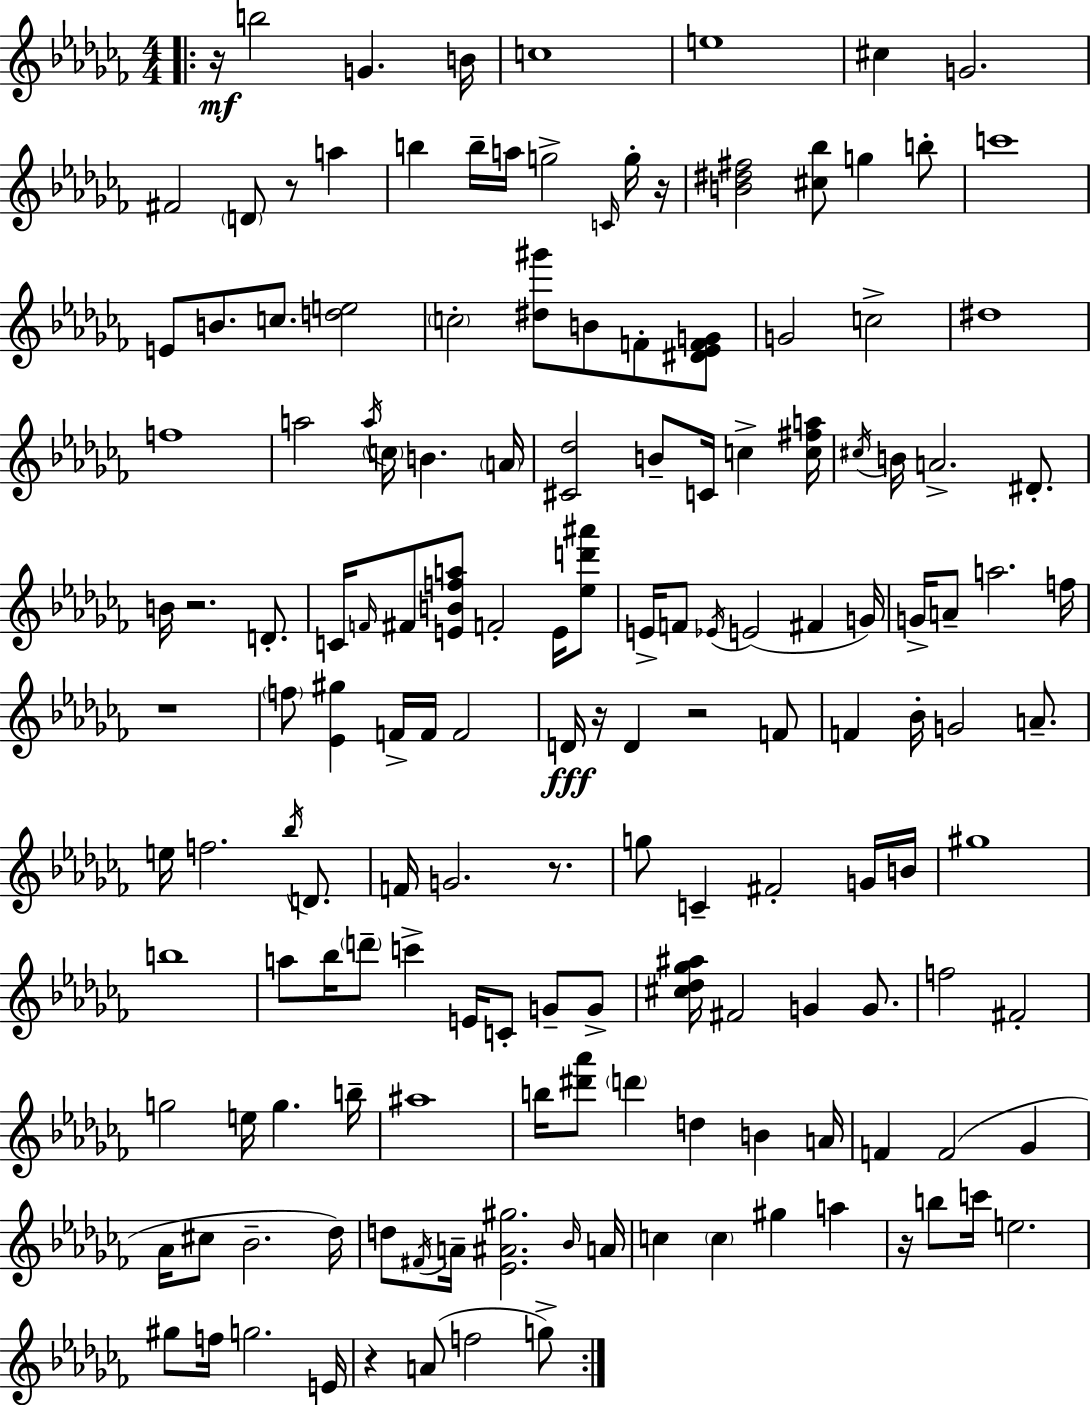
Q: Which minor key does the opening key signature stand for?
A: Ab minor